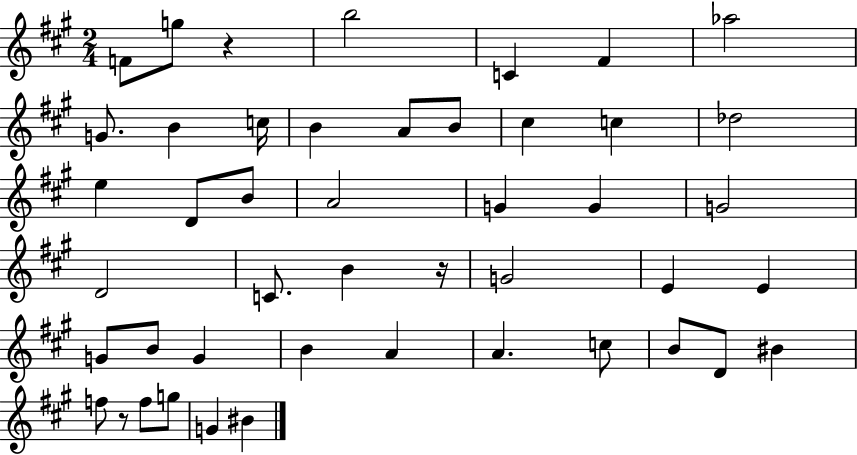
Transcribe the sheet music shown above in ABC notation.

X:1
T:
M:2/4
L:1/8
K:A
=F =g z2 | b4 | =C2 F2 | _a4 |
=G3/2 B2 =c/2 | B2 A B | c2 =c2 | _d4 |
e2 D B | A4 | =G2 =G2 | =G4 |
D4 | =C3/2 B2 z/2 | =G4 | E2 E2 |
=G B =G2 | B2 A2 | A3 =c | B D ^B2 |
=f z =f =g | =G2 ^B2 |]